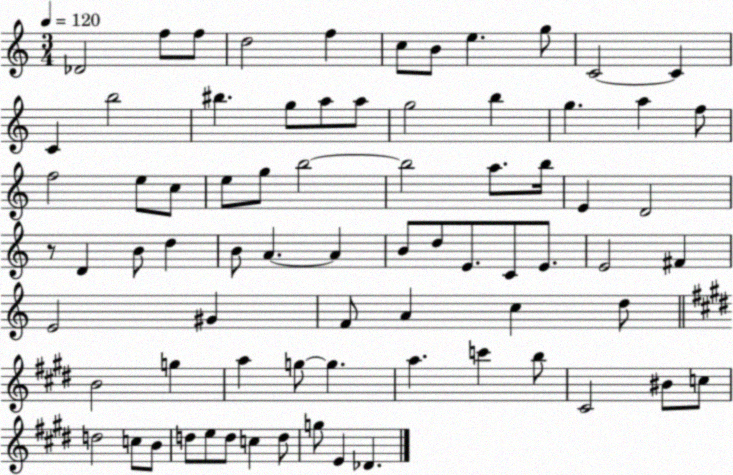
X:1
T:
M:3/4
L:1/8
Q:1/4=120
K:C
_D4 f f | d4 f2 | c B e3 g | C4- C2 |
C2 b4 | ^b3 g a a | g4 b2 | g3 a2 f |
f4 e c | e g b4- | b4 a3/2 b/2 | E2 D4 |
z D2 B d2 | B A3- A2 | B d E3/2 C E3/2 | E4 ^F2 |
E4 ^G2 | F A2 c2 d ||
K:E
B4 =g2 | a2 =g- =g3 | a3 =c'2 b | C4 ^B =c |
=d4 =c B | =d e =d =c2 =d | =g E2 _D3 |]